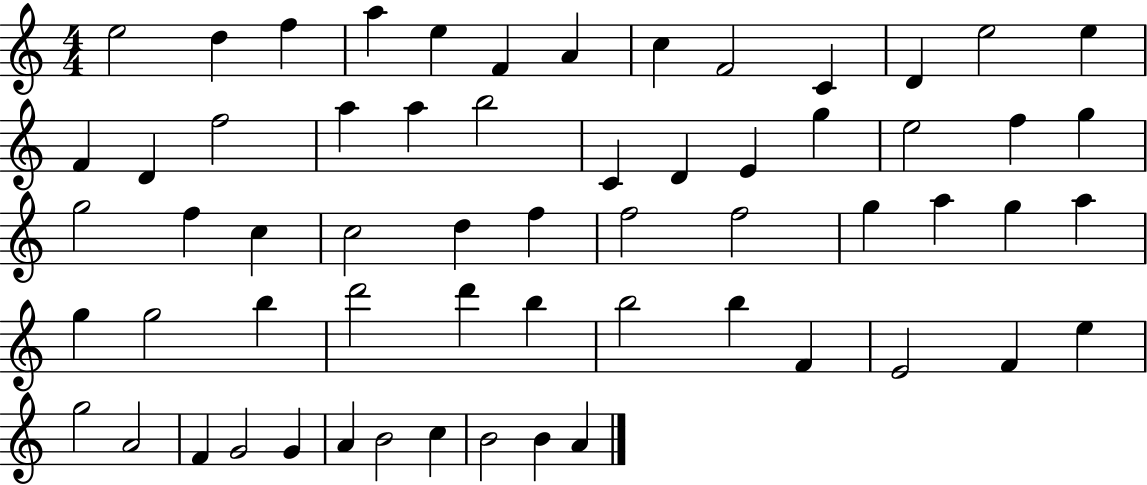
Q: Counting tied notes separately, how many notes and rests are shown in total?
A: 61